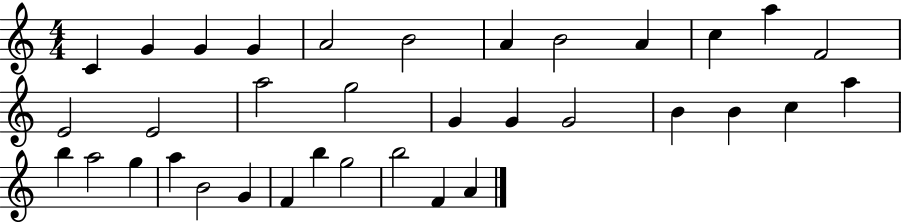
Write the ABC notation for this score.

X:1
T:
M:4/4
L:1/8
K:C
C2 G2 G2 G2 | A4 B4 | A2 B4 A2 | c2 a2 F4 |
E4 E4 | a4 g4 | G2 G2 G4 | B2 B2 c2 a2 |
b2 a4 g2 | a2 B4 G2 | F2 b2 g4 | b4 F2 A2 |]